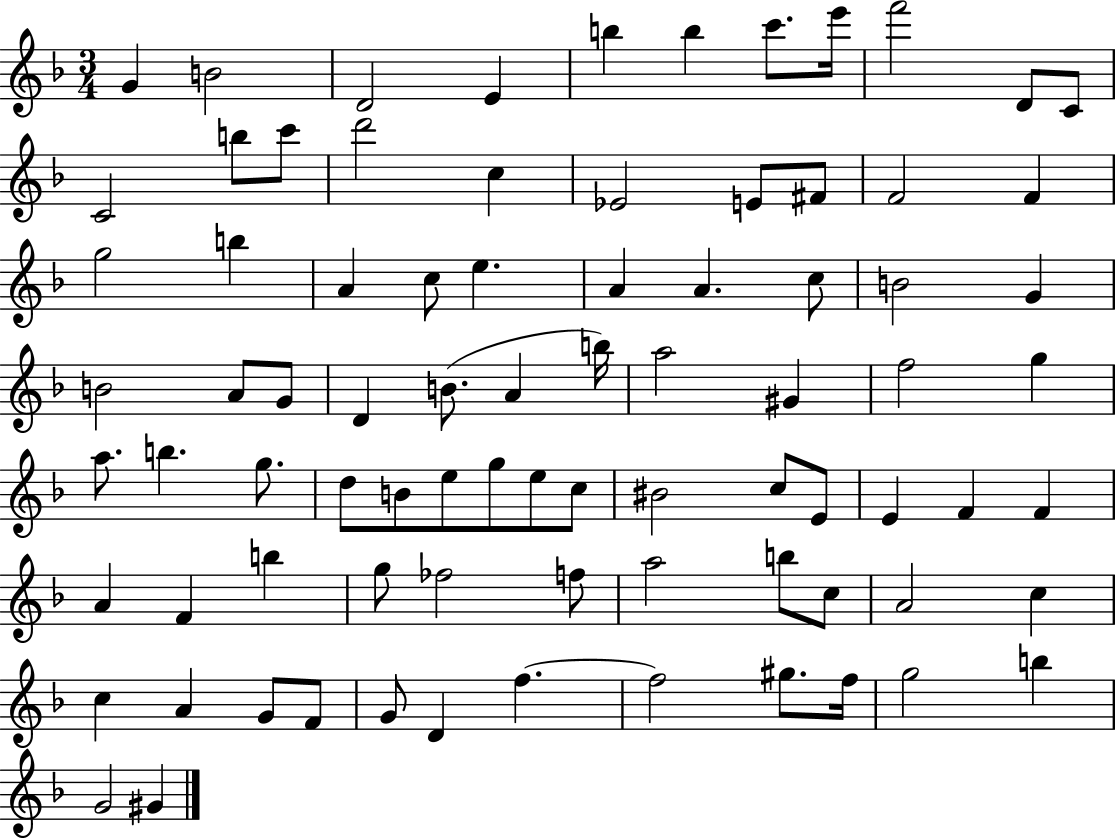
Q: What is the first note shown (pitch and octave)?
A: G4